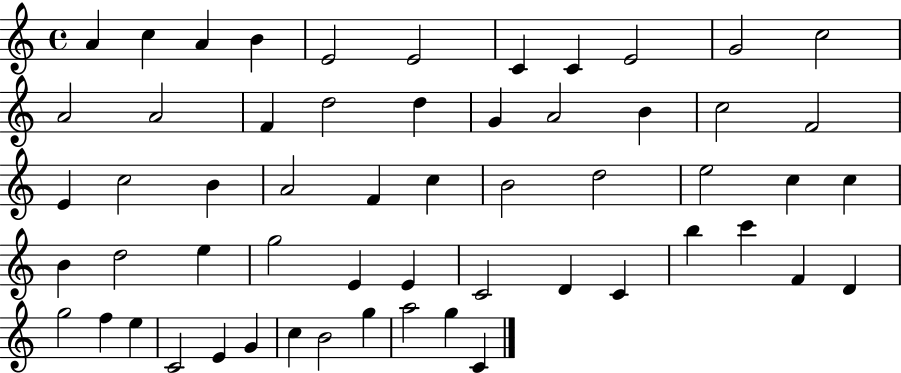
A4/q C5/q A4/q B4/q E4/h E4/h C4/q C4/q E4/h G4/h C5/h A4/h A4/h F4/q D5/h D5/q G4/q A4/h B4/q C5/h F4/h E4/q C5/h B4/q A4/h F4/q C5/q B4/h D5/h E5/h C5/q C5/q B4/q D5/h E5/q G5/h E4/q E4/q C4/h D4/q C4/q B5/q C6/q F4/q D4/q G5/h F5/q E5/q C4/h E4/q G4/q C5/q B4/h G5/q A5/h G5/q C4/q